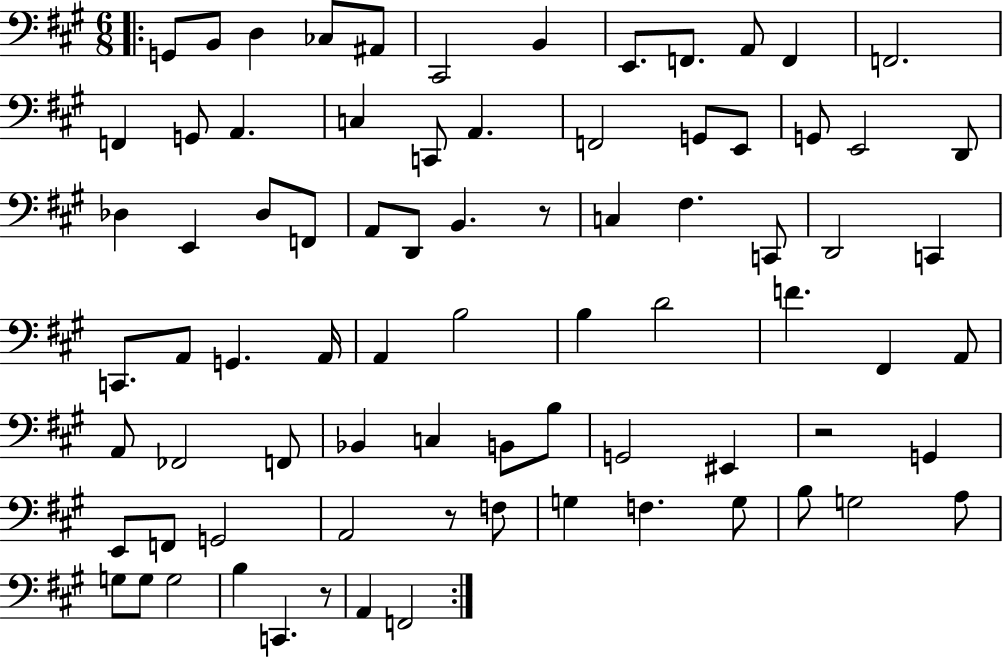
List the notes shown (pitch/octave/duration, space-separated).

G2/e B2/e D3/q Cb3/e A#2/e C#2/h B2/q E2/e. F2/e. A2/e F2/q F2/h. F2/q G2/e A2/q. C3/q C2/e A2/q. F2/h G2/e E2/e G2/e E2/h D2/e Db3/q E2/q Db3/e F2/e A2/e D2/e B2/q. R/e C3/q F#3/q. C2/e D2/h C2/q C2/e. A2/e G2/q. A2/s A2/q B3/h B3/q D4/h F4/q. F#2/q A2/e A2/e Fb2/h F2/e Bb2/q C3/q B2/e B3/e G2/h E#2/q R/h G2/q E2/e F2/e G2/h A2/h R/e F3/e G3/q F3/q. G3/e B3/e G3/h A3/e G3/e G3/e G3/h B3/q C2/q. R/e A2/q F2/h